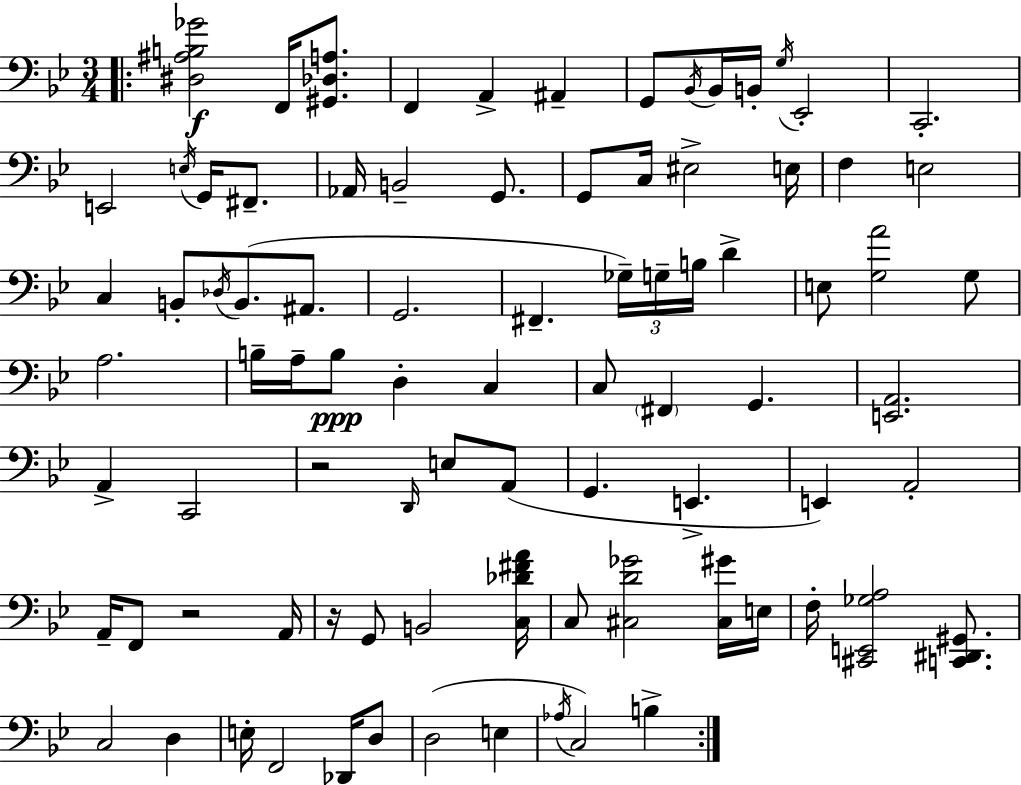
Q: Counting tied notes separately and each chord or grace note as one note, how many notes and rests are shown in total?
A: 86